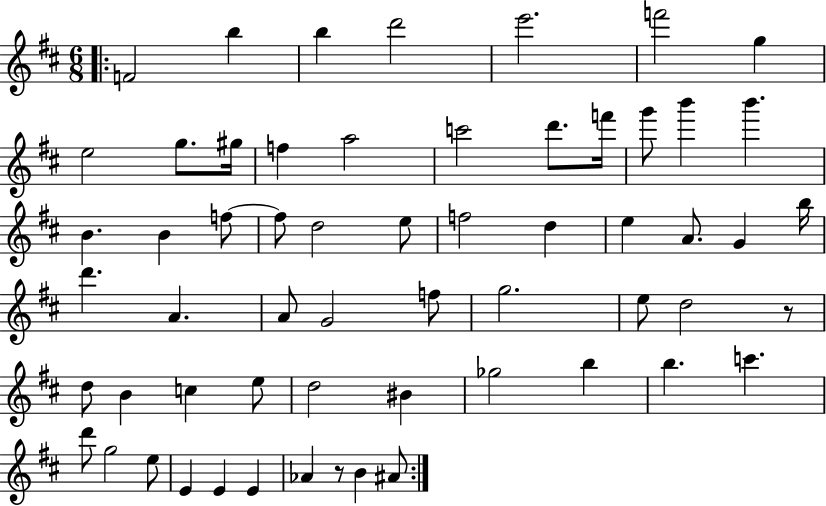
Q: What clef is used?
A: treble